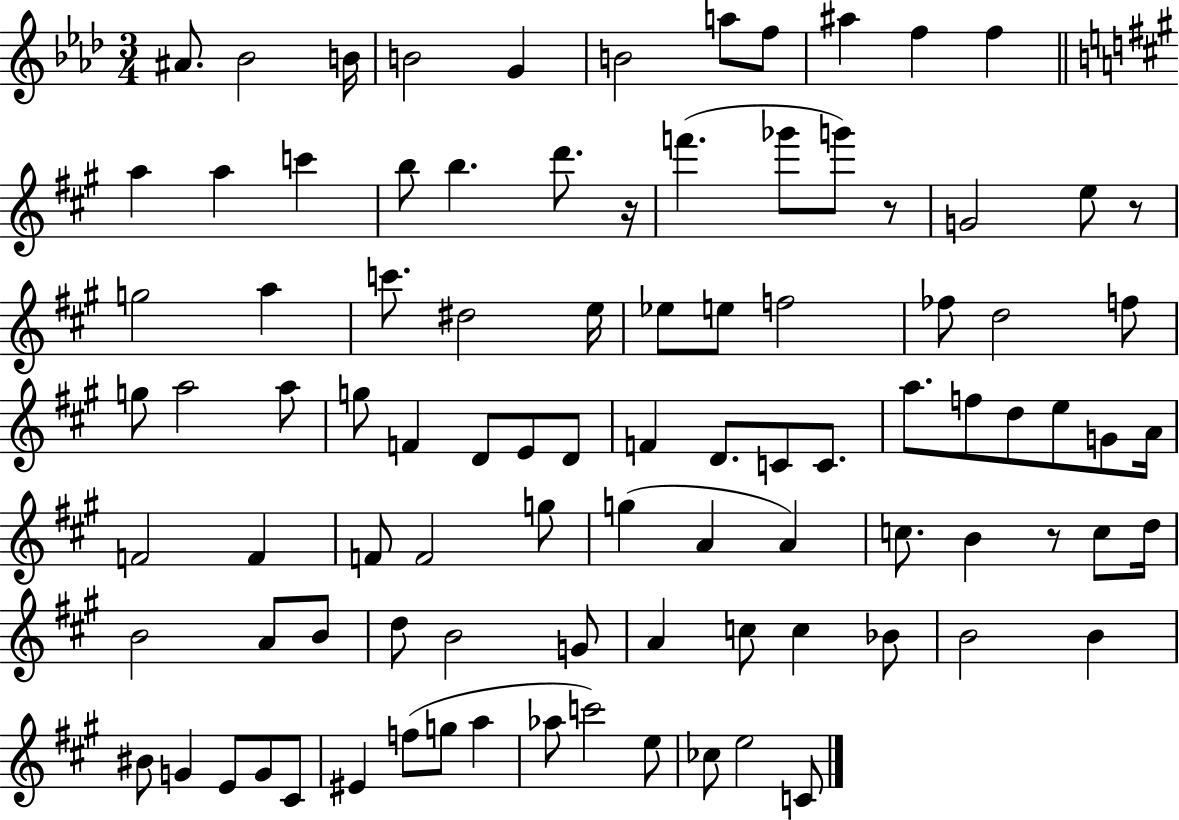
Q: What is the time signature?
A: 3/4